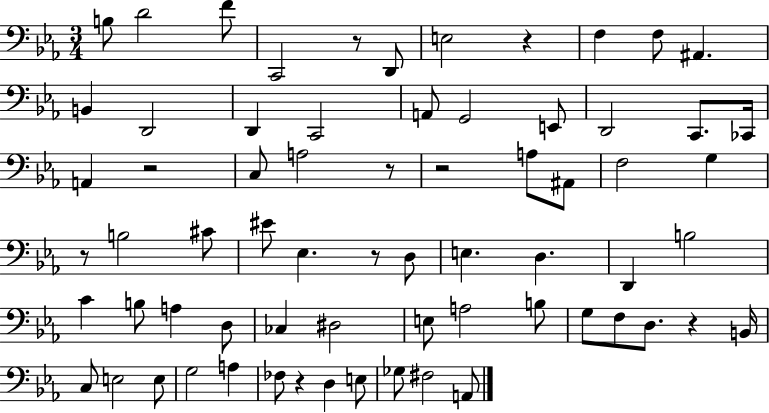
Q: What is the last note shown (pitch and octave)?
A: A2